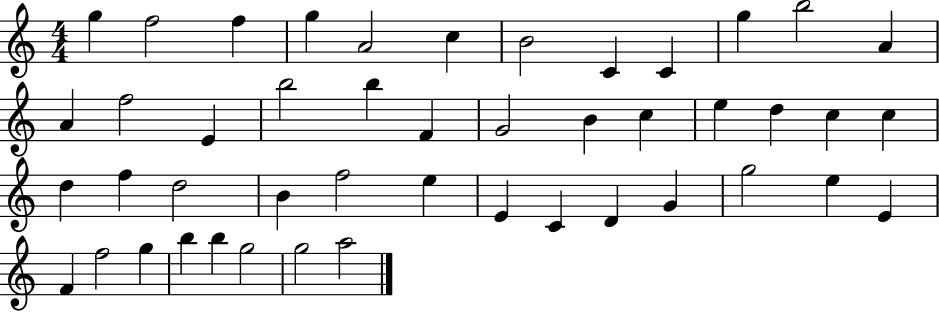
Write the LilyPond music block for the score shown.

{
  \clef treble
  \numericTimeSignature
  \time 4/4
  \key c \major
  g''4 f''2 f''4 | g''4 a'2 c''4 | b'2 c'4 c'4 | g''4 b''2 a'4 | \break a'4 f''2 e'4 | b''2 b''4 f'4 | g'2 b'4 c''4 | e''4 d''4 c''4 c''4 | \break d''4 f''4 d''2 | b'4 f''2 e''4 | e'4 c'4 d'4 g'4 | g''2 e''4 e'4 | \break f'4 f''2 g''4 | b''4 b''4 g''2 | g''2 a''2 | \bar "|."
}